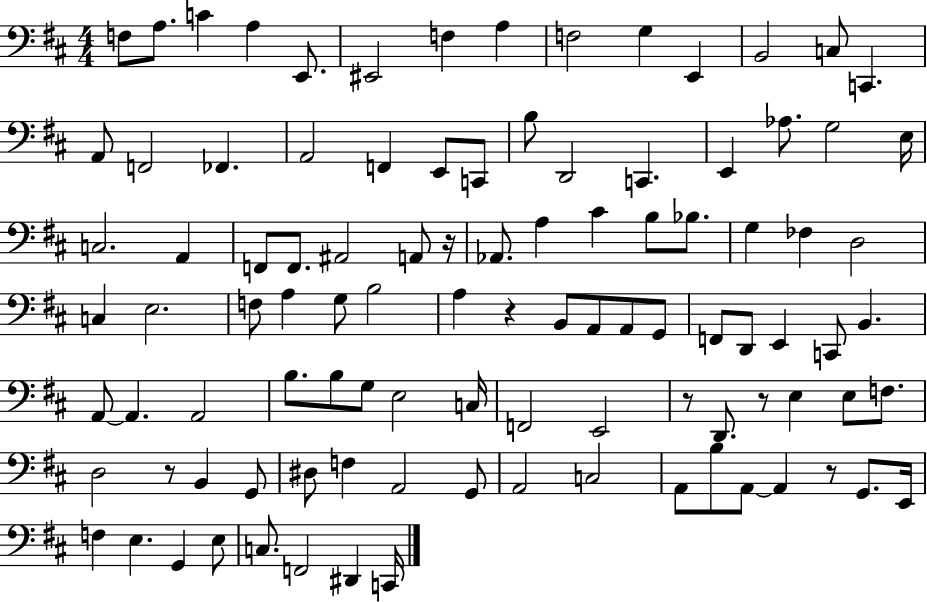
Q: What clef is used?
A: bass